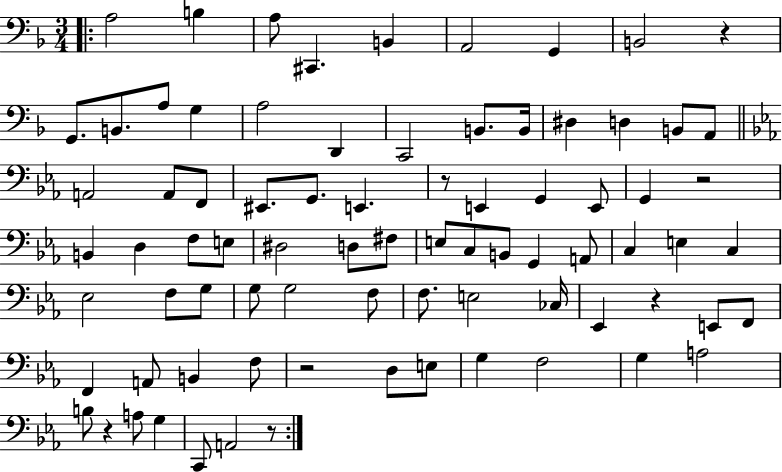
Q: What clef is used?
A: bass